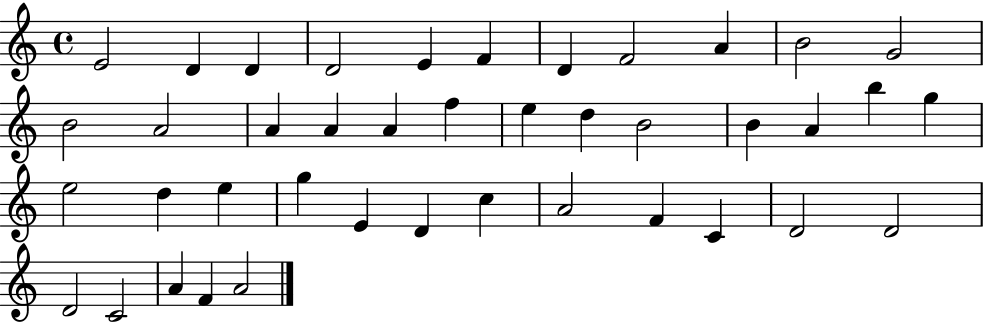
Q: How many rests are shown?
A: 0